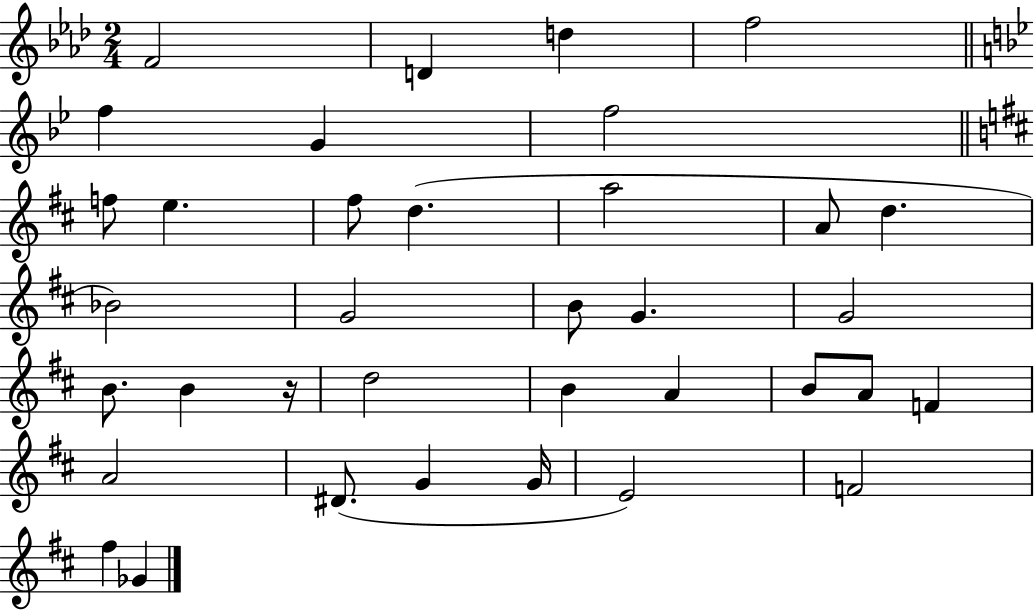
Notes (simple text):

F4/h D4/q D5/q F5/h F5/q G4/q F5/h F5/e E5/q. F#5/e D5/q. A5/h A4/e D5/q. Bb4/h G4/h B4/e G4/q. G4/h B4/e. B4/q R/s D5/h B4/q A4/q B4/e A4/e F4/q A4/h D#4/e. G4/q G4/s E4/h F4/h F#5/q Gb4/q